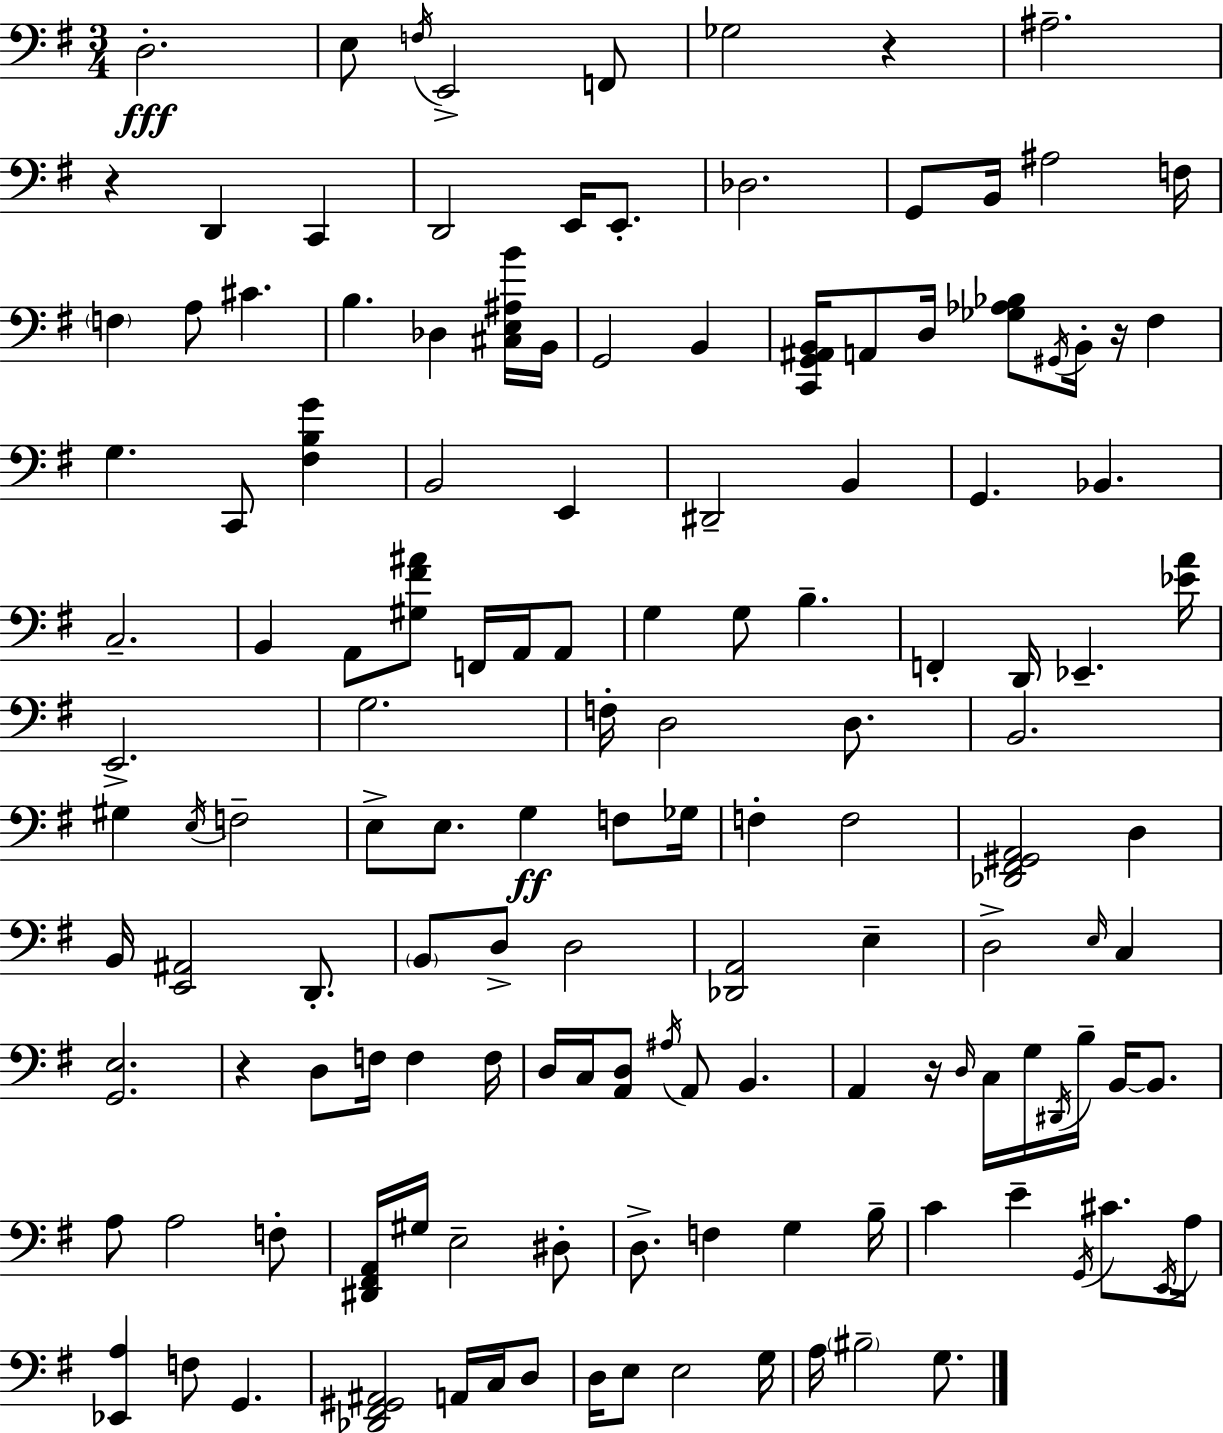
D3/h. E3/e {F3/s} E2/h F2/e Gb3/h R/q A#3/h. R/q D2/q C2/q D2/h E2/s E2/e. Db3/h. G2/e B2/s A#3/h F3/s F3/q A3/e C#4/q. B3/q. Db3/q [C#3,E3,A#3,B4]/s B2/s G2/h B2/q [C2,G2,A#2,B2]/s A2/e D3/s [Gb3,Ab3,Bb3]/e {G#2/s} B2/s R/s F#3/q G3/q. C2/e [F#3,B3,G4]/q B2/h E2/q D#2/h B2/q G2/q. Bb2/q. C3/h. B2/q A2/e [G#3,F#4,A#4]/e F2/s A2/s A2/e G3/q G3/e B3/q. F2/q D2/s Eb2/q. [Eb4,A4]/s E2/h. G3/h. F3/s D3/h D3/e. B2/h. G#3/q {E3/s} F3/h E3/e E3/e. G3/q F3/e Gb3/s F3/q F3/h [Db2,F#2,G#2,A2]/h D3/q B2/s [E2,A#2]/h D2/e. B2/e D3/e D3/h [Db2,A2]/h E3/q D3/h {E3/s} C3/q [G2,E3]/h. R/q D3/e F3/s F3/q F3/s D3/s C3/s [A2,D3]/e {A#3/s} A2/e B2/q. A2/q R/s {D3/s} C3/s G3/s {D#2/s} B3/s B2/s B2/e. A3/e A3/h F3/e [D#2,F#2,A2]/s G#3/s E3/h D#3/e D3/e. F3/q G3/q B3/s C4/q E4/q {G2/s} C#4/e. {E2/s} A3/s [Eb2,A3]/q F3/e G2/q. [Db2,F#2,G#2,A#2]/h A2/s C3/s D3/e D3/s E3/e E3/h G3/s A3/s B#3/h G3/e.